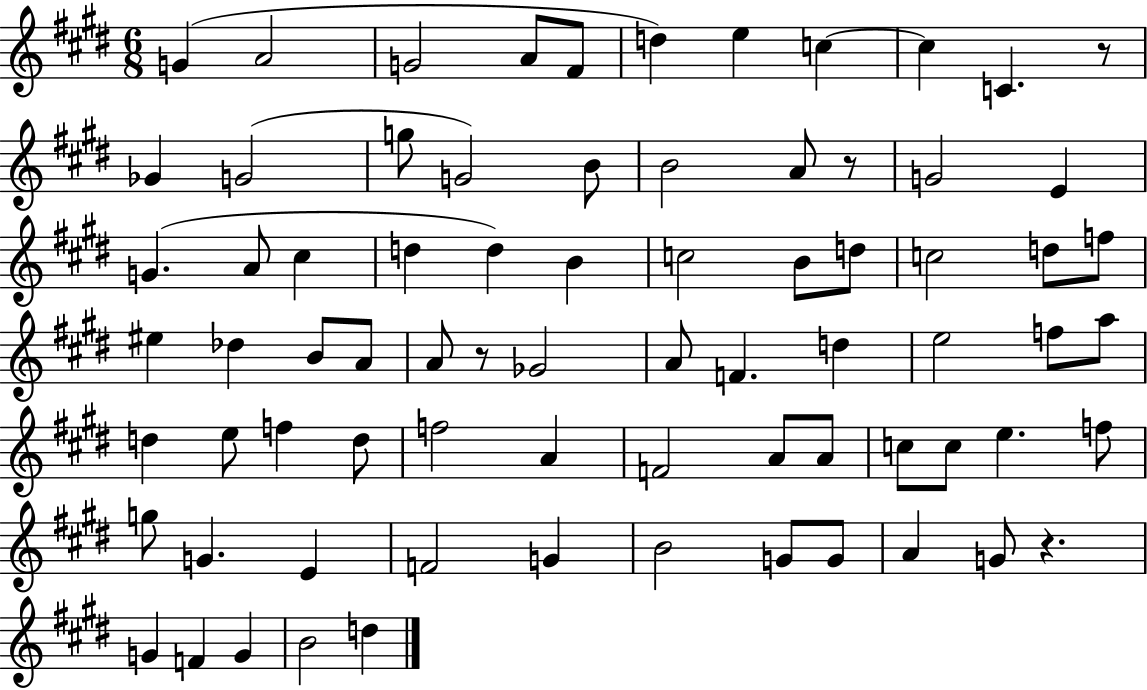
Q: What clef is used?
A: treble